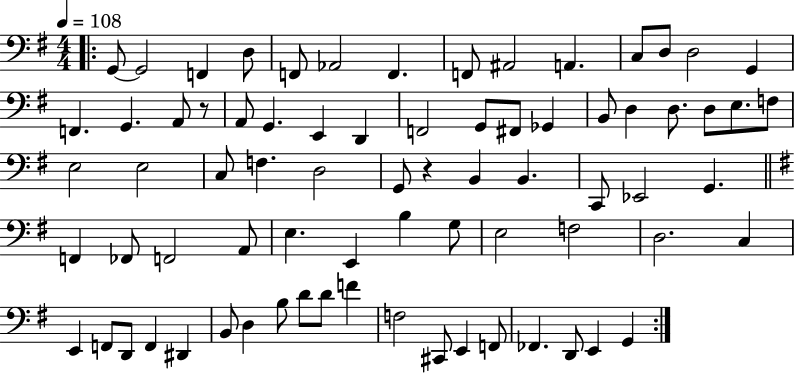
{
  \clef bass
  \numericTimeSignature
  \time 4/4
  \key g \major
  \tempo 4 = 108
  \repeat volta 2 { \bar ".|:" g,8~ g,2 f,4 d8 | f,8 aes,2 f,4. | f,8 ais,2 a,4. | c8 d8 d2 g,4 | \break f,4. g,4. a,8 r8 | a,8 g,4. e,4 d,4 | f,2 g,8 fis,8 ges,4 | b,8 d4 d8. d8 e8. f8 | \break e2 e2 | c8 f4. d2 | g,8 r4 b,4 b,4. | c,8 ees,2 g,4. | \break \bar "||" \break \key g \major f,4 fes,8 f,2 a,8 | e4. e,4 b4 g8 | e2 f2 | d2. c4 | \break e,4 f,8 d,8 f,4 dis,4 | b,8 d4 b8 d'8 d'8 f'4 | f2 cis,8 e,4 f,8 | fes,4. d,8 e,4 g,4 | \break }
}